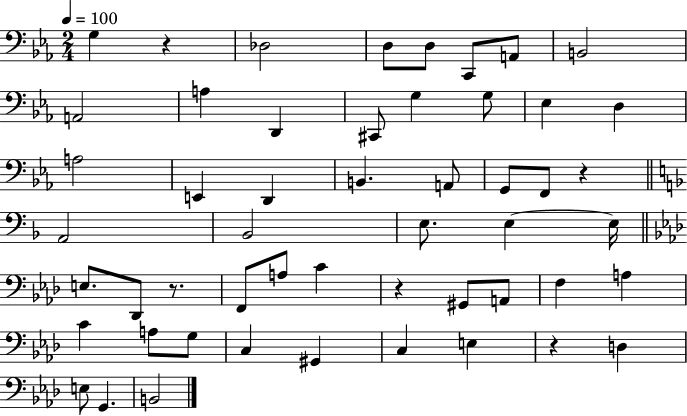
X:1
T:
M:2/4
L:1/8
Q:1/4=100
K:Eb clef=bass
G,2 z2 | _D,4 | D, D, C,, =A,, | =B,,4 |
=A,,4 | =A,2 D,,2 | ^C,, G,2 G, | E,2 D,2 |
=A,4 | =E,,2 D,,2 | =B,,3 =A,, | G,, F,, z2 ||
K:F clef=bass
A,,4 | B,,4 | E,3/2 E,2- E,/2 ||
K:Ab clef=bass
=E,3/2 D,, z3/2 | F,, =A, C2 | z2 ^G,, =A,, | F,2 =A,2 |
C2 =A, G, | C,2 ^G,,2 | C,2 =E,2 | z2 =D,2 |
=E, G,,3 | =B,,4 |]